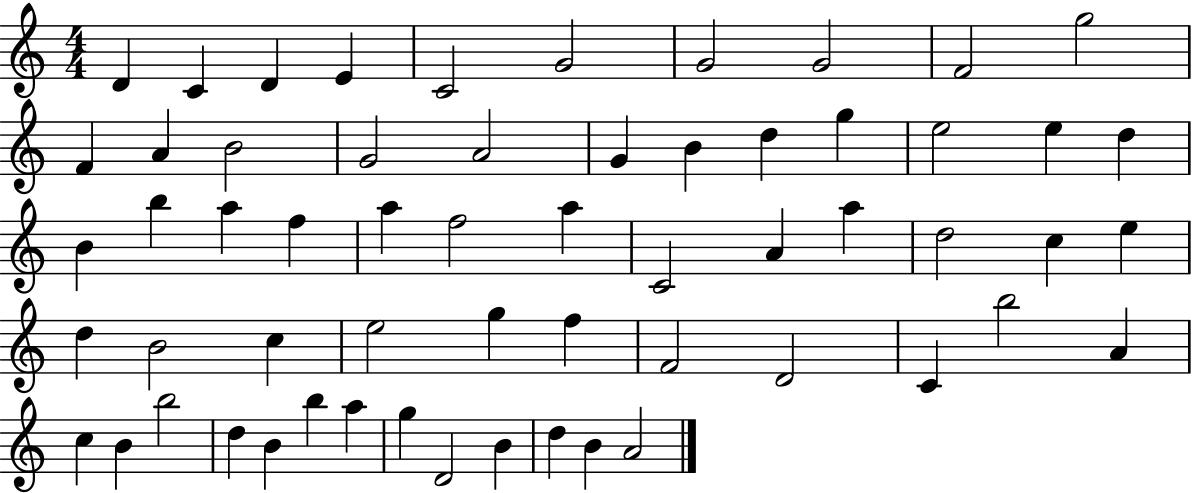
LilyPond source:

{
  \clef treble
  \numericTimeSignature
  \time 4/4
  \key c \major
  d'4 c'4 d'4 e'4 | c'2 g'2 | g'2 g'2 | f'2 g''2 | \break f'4 a'4 b'2 | g'2 a'2 | g'4 b'4 d''4 g''4 | e''2 e''4 d''4 | \break b'4 b''4 a''4 f''4 | a''4 f''2 a''4 | c'2 a'4 a''4 | d''2 c''4 e''4 | \break d''4 b'2 c''4 | e''2 g''4 f''4 | f'2 d'2 | c'4 b''2 a'4 | \break c''4 b'4 b''2 | d''4 b'4 b''4 a''4 | g''4 d'2 b'4 | d''4 b'4 a'2 | \break \bar "|."
}